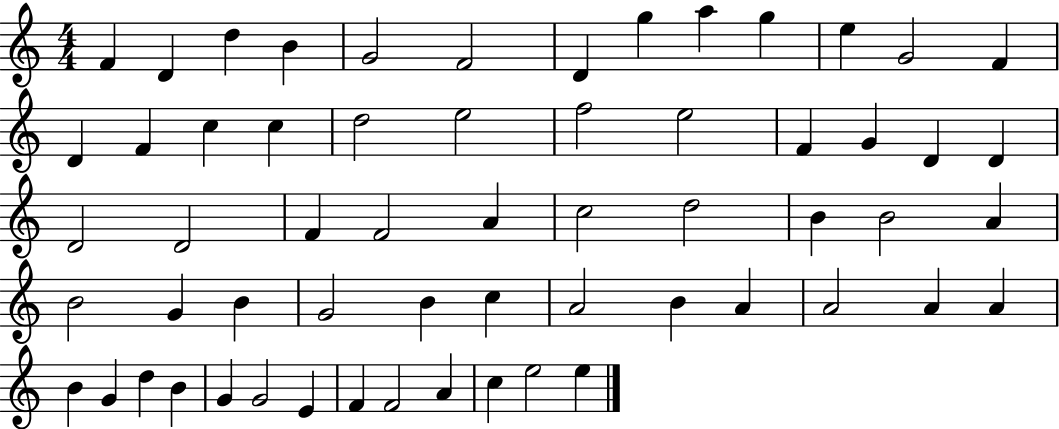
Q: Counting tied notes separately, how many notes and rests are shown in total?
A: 60